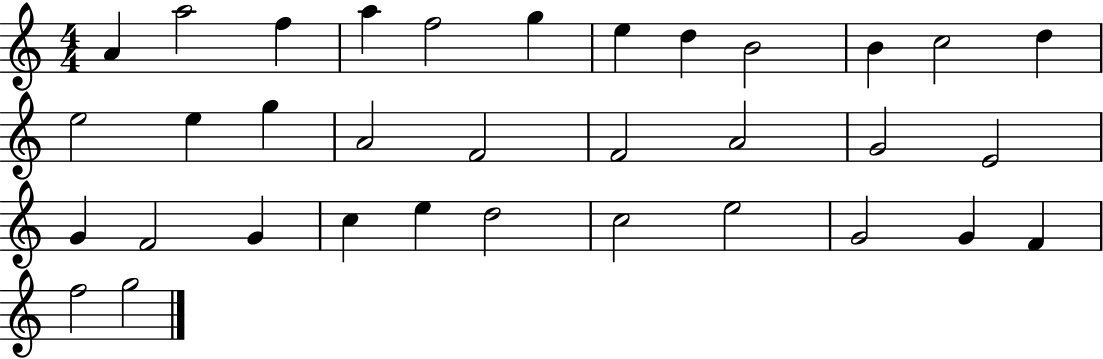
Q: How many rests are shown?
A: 0